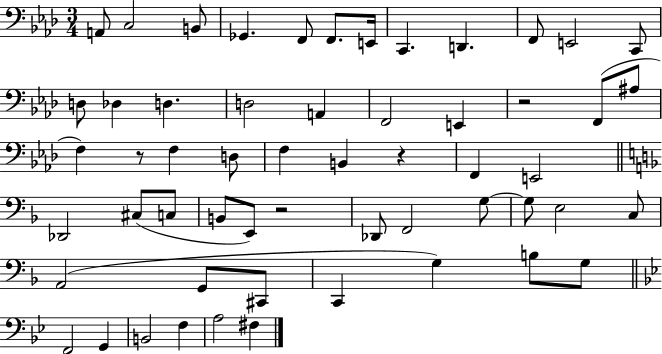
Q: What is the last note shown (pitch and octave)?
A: F#3